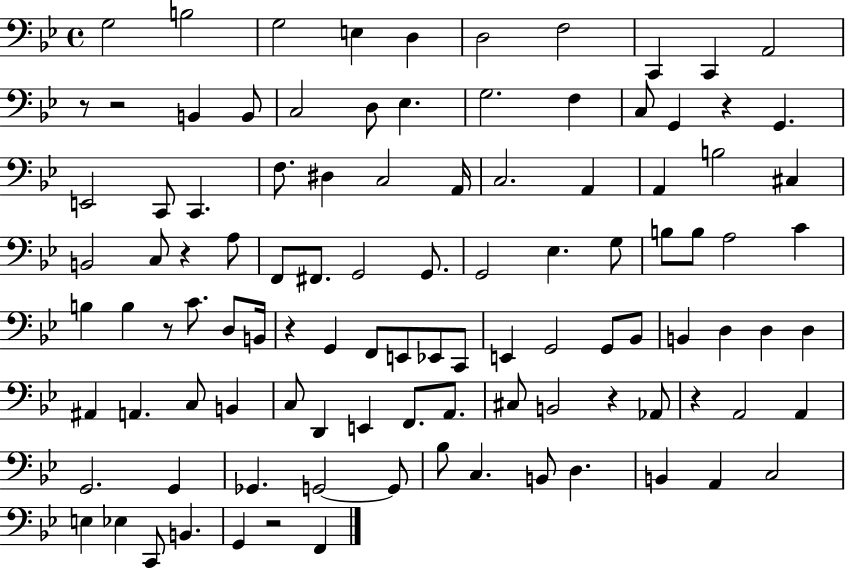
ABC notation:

X:1
T:
M:C
L:1/8
K:Bb clef=bass
G,4 =B,4 | G,4 =E,2 D,2 | D,4 F,4 | C,,2 C,,2 A,,4 |
z z4 =B,,2 =B,, | C,4 D, E,3 | G,6 F,2 | C, G,,2 z2 G,,3 |
=E,,4 C,, C,,3 | F,3/2 ^D,2 C,4 A,,/2 | C,6 A,,2 | A,,2 =B,4 ^C,2 |
=B,,4 C, z2 A, | F,, ^F,,3/2 G,,4 G,,3/2 | G,,4 E,3 G, | =B, =B, A,4 C2 |
=B,2 =B,2 z C3/2 D, =B,,/2 | z2 G,,2 F,, =E,, _E,, C,, | =E,,2 G,,4 G,, B,, | =B,,2 D,2 D,2 D,2 |
^A,,2 =A,,3 C, =B,,2 | C, D,,2 =E,,2 F,,3/2 A,,3/2 | ^C, =B,,4 z2 _A,, | z2 A,,4 A,,2 |
G,,6 G,,2 | _G,,3 =G,,4- =G,, | B, C,3 =B,, D,3 | =B,,2 A,,2 C,4 |
=E,2 _E,2 C,, =B,,3 | G,,2 z4 F,,2 |]